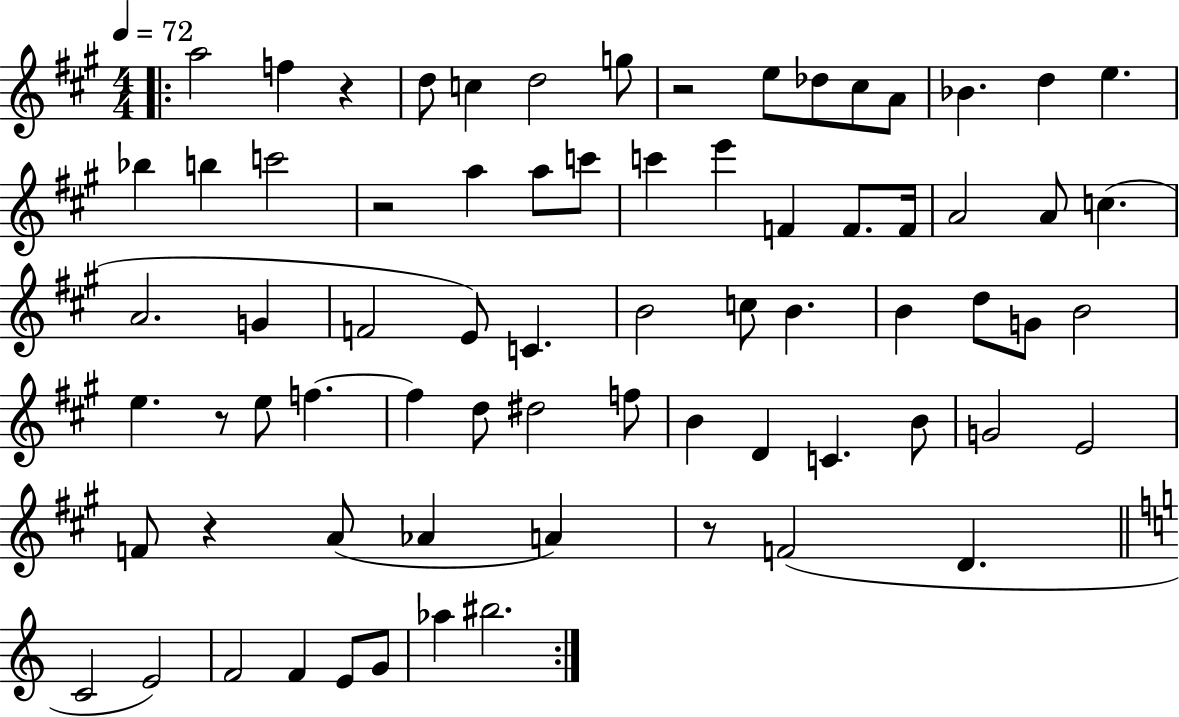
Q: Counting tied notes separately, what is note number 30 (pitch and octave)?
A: F4